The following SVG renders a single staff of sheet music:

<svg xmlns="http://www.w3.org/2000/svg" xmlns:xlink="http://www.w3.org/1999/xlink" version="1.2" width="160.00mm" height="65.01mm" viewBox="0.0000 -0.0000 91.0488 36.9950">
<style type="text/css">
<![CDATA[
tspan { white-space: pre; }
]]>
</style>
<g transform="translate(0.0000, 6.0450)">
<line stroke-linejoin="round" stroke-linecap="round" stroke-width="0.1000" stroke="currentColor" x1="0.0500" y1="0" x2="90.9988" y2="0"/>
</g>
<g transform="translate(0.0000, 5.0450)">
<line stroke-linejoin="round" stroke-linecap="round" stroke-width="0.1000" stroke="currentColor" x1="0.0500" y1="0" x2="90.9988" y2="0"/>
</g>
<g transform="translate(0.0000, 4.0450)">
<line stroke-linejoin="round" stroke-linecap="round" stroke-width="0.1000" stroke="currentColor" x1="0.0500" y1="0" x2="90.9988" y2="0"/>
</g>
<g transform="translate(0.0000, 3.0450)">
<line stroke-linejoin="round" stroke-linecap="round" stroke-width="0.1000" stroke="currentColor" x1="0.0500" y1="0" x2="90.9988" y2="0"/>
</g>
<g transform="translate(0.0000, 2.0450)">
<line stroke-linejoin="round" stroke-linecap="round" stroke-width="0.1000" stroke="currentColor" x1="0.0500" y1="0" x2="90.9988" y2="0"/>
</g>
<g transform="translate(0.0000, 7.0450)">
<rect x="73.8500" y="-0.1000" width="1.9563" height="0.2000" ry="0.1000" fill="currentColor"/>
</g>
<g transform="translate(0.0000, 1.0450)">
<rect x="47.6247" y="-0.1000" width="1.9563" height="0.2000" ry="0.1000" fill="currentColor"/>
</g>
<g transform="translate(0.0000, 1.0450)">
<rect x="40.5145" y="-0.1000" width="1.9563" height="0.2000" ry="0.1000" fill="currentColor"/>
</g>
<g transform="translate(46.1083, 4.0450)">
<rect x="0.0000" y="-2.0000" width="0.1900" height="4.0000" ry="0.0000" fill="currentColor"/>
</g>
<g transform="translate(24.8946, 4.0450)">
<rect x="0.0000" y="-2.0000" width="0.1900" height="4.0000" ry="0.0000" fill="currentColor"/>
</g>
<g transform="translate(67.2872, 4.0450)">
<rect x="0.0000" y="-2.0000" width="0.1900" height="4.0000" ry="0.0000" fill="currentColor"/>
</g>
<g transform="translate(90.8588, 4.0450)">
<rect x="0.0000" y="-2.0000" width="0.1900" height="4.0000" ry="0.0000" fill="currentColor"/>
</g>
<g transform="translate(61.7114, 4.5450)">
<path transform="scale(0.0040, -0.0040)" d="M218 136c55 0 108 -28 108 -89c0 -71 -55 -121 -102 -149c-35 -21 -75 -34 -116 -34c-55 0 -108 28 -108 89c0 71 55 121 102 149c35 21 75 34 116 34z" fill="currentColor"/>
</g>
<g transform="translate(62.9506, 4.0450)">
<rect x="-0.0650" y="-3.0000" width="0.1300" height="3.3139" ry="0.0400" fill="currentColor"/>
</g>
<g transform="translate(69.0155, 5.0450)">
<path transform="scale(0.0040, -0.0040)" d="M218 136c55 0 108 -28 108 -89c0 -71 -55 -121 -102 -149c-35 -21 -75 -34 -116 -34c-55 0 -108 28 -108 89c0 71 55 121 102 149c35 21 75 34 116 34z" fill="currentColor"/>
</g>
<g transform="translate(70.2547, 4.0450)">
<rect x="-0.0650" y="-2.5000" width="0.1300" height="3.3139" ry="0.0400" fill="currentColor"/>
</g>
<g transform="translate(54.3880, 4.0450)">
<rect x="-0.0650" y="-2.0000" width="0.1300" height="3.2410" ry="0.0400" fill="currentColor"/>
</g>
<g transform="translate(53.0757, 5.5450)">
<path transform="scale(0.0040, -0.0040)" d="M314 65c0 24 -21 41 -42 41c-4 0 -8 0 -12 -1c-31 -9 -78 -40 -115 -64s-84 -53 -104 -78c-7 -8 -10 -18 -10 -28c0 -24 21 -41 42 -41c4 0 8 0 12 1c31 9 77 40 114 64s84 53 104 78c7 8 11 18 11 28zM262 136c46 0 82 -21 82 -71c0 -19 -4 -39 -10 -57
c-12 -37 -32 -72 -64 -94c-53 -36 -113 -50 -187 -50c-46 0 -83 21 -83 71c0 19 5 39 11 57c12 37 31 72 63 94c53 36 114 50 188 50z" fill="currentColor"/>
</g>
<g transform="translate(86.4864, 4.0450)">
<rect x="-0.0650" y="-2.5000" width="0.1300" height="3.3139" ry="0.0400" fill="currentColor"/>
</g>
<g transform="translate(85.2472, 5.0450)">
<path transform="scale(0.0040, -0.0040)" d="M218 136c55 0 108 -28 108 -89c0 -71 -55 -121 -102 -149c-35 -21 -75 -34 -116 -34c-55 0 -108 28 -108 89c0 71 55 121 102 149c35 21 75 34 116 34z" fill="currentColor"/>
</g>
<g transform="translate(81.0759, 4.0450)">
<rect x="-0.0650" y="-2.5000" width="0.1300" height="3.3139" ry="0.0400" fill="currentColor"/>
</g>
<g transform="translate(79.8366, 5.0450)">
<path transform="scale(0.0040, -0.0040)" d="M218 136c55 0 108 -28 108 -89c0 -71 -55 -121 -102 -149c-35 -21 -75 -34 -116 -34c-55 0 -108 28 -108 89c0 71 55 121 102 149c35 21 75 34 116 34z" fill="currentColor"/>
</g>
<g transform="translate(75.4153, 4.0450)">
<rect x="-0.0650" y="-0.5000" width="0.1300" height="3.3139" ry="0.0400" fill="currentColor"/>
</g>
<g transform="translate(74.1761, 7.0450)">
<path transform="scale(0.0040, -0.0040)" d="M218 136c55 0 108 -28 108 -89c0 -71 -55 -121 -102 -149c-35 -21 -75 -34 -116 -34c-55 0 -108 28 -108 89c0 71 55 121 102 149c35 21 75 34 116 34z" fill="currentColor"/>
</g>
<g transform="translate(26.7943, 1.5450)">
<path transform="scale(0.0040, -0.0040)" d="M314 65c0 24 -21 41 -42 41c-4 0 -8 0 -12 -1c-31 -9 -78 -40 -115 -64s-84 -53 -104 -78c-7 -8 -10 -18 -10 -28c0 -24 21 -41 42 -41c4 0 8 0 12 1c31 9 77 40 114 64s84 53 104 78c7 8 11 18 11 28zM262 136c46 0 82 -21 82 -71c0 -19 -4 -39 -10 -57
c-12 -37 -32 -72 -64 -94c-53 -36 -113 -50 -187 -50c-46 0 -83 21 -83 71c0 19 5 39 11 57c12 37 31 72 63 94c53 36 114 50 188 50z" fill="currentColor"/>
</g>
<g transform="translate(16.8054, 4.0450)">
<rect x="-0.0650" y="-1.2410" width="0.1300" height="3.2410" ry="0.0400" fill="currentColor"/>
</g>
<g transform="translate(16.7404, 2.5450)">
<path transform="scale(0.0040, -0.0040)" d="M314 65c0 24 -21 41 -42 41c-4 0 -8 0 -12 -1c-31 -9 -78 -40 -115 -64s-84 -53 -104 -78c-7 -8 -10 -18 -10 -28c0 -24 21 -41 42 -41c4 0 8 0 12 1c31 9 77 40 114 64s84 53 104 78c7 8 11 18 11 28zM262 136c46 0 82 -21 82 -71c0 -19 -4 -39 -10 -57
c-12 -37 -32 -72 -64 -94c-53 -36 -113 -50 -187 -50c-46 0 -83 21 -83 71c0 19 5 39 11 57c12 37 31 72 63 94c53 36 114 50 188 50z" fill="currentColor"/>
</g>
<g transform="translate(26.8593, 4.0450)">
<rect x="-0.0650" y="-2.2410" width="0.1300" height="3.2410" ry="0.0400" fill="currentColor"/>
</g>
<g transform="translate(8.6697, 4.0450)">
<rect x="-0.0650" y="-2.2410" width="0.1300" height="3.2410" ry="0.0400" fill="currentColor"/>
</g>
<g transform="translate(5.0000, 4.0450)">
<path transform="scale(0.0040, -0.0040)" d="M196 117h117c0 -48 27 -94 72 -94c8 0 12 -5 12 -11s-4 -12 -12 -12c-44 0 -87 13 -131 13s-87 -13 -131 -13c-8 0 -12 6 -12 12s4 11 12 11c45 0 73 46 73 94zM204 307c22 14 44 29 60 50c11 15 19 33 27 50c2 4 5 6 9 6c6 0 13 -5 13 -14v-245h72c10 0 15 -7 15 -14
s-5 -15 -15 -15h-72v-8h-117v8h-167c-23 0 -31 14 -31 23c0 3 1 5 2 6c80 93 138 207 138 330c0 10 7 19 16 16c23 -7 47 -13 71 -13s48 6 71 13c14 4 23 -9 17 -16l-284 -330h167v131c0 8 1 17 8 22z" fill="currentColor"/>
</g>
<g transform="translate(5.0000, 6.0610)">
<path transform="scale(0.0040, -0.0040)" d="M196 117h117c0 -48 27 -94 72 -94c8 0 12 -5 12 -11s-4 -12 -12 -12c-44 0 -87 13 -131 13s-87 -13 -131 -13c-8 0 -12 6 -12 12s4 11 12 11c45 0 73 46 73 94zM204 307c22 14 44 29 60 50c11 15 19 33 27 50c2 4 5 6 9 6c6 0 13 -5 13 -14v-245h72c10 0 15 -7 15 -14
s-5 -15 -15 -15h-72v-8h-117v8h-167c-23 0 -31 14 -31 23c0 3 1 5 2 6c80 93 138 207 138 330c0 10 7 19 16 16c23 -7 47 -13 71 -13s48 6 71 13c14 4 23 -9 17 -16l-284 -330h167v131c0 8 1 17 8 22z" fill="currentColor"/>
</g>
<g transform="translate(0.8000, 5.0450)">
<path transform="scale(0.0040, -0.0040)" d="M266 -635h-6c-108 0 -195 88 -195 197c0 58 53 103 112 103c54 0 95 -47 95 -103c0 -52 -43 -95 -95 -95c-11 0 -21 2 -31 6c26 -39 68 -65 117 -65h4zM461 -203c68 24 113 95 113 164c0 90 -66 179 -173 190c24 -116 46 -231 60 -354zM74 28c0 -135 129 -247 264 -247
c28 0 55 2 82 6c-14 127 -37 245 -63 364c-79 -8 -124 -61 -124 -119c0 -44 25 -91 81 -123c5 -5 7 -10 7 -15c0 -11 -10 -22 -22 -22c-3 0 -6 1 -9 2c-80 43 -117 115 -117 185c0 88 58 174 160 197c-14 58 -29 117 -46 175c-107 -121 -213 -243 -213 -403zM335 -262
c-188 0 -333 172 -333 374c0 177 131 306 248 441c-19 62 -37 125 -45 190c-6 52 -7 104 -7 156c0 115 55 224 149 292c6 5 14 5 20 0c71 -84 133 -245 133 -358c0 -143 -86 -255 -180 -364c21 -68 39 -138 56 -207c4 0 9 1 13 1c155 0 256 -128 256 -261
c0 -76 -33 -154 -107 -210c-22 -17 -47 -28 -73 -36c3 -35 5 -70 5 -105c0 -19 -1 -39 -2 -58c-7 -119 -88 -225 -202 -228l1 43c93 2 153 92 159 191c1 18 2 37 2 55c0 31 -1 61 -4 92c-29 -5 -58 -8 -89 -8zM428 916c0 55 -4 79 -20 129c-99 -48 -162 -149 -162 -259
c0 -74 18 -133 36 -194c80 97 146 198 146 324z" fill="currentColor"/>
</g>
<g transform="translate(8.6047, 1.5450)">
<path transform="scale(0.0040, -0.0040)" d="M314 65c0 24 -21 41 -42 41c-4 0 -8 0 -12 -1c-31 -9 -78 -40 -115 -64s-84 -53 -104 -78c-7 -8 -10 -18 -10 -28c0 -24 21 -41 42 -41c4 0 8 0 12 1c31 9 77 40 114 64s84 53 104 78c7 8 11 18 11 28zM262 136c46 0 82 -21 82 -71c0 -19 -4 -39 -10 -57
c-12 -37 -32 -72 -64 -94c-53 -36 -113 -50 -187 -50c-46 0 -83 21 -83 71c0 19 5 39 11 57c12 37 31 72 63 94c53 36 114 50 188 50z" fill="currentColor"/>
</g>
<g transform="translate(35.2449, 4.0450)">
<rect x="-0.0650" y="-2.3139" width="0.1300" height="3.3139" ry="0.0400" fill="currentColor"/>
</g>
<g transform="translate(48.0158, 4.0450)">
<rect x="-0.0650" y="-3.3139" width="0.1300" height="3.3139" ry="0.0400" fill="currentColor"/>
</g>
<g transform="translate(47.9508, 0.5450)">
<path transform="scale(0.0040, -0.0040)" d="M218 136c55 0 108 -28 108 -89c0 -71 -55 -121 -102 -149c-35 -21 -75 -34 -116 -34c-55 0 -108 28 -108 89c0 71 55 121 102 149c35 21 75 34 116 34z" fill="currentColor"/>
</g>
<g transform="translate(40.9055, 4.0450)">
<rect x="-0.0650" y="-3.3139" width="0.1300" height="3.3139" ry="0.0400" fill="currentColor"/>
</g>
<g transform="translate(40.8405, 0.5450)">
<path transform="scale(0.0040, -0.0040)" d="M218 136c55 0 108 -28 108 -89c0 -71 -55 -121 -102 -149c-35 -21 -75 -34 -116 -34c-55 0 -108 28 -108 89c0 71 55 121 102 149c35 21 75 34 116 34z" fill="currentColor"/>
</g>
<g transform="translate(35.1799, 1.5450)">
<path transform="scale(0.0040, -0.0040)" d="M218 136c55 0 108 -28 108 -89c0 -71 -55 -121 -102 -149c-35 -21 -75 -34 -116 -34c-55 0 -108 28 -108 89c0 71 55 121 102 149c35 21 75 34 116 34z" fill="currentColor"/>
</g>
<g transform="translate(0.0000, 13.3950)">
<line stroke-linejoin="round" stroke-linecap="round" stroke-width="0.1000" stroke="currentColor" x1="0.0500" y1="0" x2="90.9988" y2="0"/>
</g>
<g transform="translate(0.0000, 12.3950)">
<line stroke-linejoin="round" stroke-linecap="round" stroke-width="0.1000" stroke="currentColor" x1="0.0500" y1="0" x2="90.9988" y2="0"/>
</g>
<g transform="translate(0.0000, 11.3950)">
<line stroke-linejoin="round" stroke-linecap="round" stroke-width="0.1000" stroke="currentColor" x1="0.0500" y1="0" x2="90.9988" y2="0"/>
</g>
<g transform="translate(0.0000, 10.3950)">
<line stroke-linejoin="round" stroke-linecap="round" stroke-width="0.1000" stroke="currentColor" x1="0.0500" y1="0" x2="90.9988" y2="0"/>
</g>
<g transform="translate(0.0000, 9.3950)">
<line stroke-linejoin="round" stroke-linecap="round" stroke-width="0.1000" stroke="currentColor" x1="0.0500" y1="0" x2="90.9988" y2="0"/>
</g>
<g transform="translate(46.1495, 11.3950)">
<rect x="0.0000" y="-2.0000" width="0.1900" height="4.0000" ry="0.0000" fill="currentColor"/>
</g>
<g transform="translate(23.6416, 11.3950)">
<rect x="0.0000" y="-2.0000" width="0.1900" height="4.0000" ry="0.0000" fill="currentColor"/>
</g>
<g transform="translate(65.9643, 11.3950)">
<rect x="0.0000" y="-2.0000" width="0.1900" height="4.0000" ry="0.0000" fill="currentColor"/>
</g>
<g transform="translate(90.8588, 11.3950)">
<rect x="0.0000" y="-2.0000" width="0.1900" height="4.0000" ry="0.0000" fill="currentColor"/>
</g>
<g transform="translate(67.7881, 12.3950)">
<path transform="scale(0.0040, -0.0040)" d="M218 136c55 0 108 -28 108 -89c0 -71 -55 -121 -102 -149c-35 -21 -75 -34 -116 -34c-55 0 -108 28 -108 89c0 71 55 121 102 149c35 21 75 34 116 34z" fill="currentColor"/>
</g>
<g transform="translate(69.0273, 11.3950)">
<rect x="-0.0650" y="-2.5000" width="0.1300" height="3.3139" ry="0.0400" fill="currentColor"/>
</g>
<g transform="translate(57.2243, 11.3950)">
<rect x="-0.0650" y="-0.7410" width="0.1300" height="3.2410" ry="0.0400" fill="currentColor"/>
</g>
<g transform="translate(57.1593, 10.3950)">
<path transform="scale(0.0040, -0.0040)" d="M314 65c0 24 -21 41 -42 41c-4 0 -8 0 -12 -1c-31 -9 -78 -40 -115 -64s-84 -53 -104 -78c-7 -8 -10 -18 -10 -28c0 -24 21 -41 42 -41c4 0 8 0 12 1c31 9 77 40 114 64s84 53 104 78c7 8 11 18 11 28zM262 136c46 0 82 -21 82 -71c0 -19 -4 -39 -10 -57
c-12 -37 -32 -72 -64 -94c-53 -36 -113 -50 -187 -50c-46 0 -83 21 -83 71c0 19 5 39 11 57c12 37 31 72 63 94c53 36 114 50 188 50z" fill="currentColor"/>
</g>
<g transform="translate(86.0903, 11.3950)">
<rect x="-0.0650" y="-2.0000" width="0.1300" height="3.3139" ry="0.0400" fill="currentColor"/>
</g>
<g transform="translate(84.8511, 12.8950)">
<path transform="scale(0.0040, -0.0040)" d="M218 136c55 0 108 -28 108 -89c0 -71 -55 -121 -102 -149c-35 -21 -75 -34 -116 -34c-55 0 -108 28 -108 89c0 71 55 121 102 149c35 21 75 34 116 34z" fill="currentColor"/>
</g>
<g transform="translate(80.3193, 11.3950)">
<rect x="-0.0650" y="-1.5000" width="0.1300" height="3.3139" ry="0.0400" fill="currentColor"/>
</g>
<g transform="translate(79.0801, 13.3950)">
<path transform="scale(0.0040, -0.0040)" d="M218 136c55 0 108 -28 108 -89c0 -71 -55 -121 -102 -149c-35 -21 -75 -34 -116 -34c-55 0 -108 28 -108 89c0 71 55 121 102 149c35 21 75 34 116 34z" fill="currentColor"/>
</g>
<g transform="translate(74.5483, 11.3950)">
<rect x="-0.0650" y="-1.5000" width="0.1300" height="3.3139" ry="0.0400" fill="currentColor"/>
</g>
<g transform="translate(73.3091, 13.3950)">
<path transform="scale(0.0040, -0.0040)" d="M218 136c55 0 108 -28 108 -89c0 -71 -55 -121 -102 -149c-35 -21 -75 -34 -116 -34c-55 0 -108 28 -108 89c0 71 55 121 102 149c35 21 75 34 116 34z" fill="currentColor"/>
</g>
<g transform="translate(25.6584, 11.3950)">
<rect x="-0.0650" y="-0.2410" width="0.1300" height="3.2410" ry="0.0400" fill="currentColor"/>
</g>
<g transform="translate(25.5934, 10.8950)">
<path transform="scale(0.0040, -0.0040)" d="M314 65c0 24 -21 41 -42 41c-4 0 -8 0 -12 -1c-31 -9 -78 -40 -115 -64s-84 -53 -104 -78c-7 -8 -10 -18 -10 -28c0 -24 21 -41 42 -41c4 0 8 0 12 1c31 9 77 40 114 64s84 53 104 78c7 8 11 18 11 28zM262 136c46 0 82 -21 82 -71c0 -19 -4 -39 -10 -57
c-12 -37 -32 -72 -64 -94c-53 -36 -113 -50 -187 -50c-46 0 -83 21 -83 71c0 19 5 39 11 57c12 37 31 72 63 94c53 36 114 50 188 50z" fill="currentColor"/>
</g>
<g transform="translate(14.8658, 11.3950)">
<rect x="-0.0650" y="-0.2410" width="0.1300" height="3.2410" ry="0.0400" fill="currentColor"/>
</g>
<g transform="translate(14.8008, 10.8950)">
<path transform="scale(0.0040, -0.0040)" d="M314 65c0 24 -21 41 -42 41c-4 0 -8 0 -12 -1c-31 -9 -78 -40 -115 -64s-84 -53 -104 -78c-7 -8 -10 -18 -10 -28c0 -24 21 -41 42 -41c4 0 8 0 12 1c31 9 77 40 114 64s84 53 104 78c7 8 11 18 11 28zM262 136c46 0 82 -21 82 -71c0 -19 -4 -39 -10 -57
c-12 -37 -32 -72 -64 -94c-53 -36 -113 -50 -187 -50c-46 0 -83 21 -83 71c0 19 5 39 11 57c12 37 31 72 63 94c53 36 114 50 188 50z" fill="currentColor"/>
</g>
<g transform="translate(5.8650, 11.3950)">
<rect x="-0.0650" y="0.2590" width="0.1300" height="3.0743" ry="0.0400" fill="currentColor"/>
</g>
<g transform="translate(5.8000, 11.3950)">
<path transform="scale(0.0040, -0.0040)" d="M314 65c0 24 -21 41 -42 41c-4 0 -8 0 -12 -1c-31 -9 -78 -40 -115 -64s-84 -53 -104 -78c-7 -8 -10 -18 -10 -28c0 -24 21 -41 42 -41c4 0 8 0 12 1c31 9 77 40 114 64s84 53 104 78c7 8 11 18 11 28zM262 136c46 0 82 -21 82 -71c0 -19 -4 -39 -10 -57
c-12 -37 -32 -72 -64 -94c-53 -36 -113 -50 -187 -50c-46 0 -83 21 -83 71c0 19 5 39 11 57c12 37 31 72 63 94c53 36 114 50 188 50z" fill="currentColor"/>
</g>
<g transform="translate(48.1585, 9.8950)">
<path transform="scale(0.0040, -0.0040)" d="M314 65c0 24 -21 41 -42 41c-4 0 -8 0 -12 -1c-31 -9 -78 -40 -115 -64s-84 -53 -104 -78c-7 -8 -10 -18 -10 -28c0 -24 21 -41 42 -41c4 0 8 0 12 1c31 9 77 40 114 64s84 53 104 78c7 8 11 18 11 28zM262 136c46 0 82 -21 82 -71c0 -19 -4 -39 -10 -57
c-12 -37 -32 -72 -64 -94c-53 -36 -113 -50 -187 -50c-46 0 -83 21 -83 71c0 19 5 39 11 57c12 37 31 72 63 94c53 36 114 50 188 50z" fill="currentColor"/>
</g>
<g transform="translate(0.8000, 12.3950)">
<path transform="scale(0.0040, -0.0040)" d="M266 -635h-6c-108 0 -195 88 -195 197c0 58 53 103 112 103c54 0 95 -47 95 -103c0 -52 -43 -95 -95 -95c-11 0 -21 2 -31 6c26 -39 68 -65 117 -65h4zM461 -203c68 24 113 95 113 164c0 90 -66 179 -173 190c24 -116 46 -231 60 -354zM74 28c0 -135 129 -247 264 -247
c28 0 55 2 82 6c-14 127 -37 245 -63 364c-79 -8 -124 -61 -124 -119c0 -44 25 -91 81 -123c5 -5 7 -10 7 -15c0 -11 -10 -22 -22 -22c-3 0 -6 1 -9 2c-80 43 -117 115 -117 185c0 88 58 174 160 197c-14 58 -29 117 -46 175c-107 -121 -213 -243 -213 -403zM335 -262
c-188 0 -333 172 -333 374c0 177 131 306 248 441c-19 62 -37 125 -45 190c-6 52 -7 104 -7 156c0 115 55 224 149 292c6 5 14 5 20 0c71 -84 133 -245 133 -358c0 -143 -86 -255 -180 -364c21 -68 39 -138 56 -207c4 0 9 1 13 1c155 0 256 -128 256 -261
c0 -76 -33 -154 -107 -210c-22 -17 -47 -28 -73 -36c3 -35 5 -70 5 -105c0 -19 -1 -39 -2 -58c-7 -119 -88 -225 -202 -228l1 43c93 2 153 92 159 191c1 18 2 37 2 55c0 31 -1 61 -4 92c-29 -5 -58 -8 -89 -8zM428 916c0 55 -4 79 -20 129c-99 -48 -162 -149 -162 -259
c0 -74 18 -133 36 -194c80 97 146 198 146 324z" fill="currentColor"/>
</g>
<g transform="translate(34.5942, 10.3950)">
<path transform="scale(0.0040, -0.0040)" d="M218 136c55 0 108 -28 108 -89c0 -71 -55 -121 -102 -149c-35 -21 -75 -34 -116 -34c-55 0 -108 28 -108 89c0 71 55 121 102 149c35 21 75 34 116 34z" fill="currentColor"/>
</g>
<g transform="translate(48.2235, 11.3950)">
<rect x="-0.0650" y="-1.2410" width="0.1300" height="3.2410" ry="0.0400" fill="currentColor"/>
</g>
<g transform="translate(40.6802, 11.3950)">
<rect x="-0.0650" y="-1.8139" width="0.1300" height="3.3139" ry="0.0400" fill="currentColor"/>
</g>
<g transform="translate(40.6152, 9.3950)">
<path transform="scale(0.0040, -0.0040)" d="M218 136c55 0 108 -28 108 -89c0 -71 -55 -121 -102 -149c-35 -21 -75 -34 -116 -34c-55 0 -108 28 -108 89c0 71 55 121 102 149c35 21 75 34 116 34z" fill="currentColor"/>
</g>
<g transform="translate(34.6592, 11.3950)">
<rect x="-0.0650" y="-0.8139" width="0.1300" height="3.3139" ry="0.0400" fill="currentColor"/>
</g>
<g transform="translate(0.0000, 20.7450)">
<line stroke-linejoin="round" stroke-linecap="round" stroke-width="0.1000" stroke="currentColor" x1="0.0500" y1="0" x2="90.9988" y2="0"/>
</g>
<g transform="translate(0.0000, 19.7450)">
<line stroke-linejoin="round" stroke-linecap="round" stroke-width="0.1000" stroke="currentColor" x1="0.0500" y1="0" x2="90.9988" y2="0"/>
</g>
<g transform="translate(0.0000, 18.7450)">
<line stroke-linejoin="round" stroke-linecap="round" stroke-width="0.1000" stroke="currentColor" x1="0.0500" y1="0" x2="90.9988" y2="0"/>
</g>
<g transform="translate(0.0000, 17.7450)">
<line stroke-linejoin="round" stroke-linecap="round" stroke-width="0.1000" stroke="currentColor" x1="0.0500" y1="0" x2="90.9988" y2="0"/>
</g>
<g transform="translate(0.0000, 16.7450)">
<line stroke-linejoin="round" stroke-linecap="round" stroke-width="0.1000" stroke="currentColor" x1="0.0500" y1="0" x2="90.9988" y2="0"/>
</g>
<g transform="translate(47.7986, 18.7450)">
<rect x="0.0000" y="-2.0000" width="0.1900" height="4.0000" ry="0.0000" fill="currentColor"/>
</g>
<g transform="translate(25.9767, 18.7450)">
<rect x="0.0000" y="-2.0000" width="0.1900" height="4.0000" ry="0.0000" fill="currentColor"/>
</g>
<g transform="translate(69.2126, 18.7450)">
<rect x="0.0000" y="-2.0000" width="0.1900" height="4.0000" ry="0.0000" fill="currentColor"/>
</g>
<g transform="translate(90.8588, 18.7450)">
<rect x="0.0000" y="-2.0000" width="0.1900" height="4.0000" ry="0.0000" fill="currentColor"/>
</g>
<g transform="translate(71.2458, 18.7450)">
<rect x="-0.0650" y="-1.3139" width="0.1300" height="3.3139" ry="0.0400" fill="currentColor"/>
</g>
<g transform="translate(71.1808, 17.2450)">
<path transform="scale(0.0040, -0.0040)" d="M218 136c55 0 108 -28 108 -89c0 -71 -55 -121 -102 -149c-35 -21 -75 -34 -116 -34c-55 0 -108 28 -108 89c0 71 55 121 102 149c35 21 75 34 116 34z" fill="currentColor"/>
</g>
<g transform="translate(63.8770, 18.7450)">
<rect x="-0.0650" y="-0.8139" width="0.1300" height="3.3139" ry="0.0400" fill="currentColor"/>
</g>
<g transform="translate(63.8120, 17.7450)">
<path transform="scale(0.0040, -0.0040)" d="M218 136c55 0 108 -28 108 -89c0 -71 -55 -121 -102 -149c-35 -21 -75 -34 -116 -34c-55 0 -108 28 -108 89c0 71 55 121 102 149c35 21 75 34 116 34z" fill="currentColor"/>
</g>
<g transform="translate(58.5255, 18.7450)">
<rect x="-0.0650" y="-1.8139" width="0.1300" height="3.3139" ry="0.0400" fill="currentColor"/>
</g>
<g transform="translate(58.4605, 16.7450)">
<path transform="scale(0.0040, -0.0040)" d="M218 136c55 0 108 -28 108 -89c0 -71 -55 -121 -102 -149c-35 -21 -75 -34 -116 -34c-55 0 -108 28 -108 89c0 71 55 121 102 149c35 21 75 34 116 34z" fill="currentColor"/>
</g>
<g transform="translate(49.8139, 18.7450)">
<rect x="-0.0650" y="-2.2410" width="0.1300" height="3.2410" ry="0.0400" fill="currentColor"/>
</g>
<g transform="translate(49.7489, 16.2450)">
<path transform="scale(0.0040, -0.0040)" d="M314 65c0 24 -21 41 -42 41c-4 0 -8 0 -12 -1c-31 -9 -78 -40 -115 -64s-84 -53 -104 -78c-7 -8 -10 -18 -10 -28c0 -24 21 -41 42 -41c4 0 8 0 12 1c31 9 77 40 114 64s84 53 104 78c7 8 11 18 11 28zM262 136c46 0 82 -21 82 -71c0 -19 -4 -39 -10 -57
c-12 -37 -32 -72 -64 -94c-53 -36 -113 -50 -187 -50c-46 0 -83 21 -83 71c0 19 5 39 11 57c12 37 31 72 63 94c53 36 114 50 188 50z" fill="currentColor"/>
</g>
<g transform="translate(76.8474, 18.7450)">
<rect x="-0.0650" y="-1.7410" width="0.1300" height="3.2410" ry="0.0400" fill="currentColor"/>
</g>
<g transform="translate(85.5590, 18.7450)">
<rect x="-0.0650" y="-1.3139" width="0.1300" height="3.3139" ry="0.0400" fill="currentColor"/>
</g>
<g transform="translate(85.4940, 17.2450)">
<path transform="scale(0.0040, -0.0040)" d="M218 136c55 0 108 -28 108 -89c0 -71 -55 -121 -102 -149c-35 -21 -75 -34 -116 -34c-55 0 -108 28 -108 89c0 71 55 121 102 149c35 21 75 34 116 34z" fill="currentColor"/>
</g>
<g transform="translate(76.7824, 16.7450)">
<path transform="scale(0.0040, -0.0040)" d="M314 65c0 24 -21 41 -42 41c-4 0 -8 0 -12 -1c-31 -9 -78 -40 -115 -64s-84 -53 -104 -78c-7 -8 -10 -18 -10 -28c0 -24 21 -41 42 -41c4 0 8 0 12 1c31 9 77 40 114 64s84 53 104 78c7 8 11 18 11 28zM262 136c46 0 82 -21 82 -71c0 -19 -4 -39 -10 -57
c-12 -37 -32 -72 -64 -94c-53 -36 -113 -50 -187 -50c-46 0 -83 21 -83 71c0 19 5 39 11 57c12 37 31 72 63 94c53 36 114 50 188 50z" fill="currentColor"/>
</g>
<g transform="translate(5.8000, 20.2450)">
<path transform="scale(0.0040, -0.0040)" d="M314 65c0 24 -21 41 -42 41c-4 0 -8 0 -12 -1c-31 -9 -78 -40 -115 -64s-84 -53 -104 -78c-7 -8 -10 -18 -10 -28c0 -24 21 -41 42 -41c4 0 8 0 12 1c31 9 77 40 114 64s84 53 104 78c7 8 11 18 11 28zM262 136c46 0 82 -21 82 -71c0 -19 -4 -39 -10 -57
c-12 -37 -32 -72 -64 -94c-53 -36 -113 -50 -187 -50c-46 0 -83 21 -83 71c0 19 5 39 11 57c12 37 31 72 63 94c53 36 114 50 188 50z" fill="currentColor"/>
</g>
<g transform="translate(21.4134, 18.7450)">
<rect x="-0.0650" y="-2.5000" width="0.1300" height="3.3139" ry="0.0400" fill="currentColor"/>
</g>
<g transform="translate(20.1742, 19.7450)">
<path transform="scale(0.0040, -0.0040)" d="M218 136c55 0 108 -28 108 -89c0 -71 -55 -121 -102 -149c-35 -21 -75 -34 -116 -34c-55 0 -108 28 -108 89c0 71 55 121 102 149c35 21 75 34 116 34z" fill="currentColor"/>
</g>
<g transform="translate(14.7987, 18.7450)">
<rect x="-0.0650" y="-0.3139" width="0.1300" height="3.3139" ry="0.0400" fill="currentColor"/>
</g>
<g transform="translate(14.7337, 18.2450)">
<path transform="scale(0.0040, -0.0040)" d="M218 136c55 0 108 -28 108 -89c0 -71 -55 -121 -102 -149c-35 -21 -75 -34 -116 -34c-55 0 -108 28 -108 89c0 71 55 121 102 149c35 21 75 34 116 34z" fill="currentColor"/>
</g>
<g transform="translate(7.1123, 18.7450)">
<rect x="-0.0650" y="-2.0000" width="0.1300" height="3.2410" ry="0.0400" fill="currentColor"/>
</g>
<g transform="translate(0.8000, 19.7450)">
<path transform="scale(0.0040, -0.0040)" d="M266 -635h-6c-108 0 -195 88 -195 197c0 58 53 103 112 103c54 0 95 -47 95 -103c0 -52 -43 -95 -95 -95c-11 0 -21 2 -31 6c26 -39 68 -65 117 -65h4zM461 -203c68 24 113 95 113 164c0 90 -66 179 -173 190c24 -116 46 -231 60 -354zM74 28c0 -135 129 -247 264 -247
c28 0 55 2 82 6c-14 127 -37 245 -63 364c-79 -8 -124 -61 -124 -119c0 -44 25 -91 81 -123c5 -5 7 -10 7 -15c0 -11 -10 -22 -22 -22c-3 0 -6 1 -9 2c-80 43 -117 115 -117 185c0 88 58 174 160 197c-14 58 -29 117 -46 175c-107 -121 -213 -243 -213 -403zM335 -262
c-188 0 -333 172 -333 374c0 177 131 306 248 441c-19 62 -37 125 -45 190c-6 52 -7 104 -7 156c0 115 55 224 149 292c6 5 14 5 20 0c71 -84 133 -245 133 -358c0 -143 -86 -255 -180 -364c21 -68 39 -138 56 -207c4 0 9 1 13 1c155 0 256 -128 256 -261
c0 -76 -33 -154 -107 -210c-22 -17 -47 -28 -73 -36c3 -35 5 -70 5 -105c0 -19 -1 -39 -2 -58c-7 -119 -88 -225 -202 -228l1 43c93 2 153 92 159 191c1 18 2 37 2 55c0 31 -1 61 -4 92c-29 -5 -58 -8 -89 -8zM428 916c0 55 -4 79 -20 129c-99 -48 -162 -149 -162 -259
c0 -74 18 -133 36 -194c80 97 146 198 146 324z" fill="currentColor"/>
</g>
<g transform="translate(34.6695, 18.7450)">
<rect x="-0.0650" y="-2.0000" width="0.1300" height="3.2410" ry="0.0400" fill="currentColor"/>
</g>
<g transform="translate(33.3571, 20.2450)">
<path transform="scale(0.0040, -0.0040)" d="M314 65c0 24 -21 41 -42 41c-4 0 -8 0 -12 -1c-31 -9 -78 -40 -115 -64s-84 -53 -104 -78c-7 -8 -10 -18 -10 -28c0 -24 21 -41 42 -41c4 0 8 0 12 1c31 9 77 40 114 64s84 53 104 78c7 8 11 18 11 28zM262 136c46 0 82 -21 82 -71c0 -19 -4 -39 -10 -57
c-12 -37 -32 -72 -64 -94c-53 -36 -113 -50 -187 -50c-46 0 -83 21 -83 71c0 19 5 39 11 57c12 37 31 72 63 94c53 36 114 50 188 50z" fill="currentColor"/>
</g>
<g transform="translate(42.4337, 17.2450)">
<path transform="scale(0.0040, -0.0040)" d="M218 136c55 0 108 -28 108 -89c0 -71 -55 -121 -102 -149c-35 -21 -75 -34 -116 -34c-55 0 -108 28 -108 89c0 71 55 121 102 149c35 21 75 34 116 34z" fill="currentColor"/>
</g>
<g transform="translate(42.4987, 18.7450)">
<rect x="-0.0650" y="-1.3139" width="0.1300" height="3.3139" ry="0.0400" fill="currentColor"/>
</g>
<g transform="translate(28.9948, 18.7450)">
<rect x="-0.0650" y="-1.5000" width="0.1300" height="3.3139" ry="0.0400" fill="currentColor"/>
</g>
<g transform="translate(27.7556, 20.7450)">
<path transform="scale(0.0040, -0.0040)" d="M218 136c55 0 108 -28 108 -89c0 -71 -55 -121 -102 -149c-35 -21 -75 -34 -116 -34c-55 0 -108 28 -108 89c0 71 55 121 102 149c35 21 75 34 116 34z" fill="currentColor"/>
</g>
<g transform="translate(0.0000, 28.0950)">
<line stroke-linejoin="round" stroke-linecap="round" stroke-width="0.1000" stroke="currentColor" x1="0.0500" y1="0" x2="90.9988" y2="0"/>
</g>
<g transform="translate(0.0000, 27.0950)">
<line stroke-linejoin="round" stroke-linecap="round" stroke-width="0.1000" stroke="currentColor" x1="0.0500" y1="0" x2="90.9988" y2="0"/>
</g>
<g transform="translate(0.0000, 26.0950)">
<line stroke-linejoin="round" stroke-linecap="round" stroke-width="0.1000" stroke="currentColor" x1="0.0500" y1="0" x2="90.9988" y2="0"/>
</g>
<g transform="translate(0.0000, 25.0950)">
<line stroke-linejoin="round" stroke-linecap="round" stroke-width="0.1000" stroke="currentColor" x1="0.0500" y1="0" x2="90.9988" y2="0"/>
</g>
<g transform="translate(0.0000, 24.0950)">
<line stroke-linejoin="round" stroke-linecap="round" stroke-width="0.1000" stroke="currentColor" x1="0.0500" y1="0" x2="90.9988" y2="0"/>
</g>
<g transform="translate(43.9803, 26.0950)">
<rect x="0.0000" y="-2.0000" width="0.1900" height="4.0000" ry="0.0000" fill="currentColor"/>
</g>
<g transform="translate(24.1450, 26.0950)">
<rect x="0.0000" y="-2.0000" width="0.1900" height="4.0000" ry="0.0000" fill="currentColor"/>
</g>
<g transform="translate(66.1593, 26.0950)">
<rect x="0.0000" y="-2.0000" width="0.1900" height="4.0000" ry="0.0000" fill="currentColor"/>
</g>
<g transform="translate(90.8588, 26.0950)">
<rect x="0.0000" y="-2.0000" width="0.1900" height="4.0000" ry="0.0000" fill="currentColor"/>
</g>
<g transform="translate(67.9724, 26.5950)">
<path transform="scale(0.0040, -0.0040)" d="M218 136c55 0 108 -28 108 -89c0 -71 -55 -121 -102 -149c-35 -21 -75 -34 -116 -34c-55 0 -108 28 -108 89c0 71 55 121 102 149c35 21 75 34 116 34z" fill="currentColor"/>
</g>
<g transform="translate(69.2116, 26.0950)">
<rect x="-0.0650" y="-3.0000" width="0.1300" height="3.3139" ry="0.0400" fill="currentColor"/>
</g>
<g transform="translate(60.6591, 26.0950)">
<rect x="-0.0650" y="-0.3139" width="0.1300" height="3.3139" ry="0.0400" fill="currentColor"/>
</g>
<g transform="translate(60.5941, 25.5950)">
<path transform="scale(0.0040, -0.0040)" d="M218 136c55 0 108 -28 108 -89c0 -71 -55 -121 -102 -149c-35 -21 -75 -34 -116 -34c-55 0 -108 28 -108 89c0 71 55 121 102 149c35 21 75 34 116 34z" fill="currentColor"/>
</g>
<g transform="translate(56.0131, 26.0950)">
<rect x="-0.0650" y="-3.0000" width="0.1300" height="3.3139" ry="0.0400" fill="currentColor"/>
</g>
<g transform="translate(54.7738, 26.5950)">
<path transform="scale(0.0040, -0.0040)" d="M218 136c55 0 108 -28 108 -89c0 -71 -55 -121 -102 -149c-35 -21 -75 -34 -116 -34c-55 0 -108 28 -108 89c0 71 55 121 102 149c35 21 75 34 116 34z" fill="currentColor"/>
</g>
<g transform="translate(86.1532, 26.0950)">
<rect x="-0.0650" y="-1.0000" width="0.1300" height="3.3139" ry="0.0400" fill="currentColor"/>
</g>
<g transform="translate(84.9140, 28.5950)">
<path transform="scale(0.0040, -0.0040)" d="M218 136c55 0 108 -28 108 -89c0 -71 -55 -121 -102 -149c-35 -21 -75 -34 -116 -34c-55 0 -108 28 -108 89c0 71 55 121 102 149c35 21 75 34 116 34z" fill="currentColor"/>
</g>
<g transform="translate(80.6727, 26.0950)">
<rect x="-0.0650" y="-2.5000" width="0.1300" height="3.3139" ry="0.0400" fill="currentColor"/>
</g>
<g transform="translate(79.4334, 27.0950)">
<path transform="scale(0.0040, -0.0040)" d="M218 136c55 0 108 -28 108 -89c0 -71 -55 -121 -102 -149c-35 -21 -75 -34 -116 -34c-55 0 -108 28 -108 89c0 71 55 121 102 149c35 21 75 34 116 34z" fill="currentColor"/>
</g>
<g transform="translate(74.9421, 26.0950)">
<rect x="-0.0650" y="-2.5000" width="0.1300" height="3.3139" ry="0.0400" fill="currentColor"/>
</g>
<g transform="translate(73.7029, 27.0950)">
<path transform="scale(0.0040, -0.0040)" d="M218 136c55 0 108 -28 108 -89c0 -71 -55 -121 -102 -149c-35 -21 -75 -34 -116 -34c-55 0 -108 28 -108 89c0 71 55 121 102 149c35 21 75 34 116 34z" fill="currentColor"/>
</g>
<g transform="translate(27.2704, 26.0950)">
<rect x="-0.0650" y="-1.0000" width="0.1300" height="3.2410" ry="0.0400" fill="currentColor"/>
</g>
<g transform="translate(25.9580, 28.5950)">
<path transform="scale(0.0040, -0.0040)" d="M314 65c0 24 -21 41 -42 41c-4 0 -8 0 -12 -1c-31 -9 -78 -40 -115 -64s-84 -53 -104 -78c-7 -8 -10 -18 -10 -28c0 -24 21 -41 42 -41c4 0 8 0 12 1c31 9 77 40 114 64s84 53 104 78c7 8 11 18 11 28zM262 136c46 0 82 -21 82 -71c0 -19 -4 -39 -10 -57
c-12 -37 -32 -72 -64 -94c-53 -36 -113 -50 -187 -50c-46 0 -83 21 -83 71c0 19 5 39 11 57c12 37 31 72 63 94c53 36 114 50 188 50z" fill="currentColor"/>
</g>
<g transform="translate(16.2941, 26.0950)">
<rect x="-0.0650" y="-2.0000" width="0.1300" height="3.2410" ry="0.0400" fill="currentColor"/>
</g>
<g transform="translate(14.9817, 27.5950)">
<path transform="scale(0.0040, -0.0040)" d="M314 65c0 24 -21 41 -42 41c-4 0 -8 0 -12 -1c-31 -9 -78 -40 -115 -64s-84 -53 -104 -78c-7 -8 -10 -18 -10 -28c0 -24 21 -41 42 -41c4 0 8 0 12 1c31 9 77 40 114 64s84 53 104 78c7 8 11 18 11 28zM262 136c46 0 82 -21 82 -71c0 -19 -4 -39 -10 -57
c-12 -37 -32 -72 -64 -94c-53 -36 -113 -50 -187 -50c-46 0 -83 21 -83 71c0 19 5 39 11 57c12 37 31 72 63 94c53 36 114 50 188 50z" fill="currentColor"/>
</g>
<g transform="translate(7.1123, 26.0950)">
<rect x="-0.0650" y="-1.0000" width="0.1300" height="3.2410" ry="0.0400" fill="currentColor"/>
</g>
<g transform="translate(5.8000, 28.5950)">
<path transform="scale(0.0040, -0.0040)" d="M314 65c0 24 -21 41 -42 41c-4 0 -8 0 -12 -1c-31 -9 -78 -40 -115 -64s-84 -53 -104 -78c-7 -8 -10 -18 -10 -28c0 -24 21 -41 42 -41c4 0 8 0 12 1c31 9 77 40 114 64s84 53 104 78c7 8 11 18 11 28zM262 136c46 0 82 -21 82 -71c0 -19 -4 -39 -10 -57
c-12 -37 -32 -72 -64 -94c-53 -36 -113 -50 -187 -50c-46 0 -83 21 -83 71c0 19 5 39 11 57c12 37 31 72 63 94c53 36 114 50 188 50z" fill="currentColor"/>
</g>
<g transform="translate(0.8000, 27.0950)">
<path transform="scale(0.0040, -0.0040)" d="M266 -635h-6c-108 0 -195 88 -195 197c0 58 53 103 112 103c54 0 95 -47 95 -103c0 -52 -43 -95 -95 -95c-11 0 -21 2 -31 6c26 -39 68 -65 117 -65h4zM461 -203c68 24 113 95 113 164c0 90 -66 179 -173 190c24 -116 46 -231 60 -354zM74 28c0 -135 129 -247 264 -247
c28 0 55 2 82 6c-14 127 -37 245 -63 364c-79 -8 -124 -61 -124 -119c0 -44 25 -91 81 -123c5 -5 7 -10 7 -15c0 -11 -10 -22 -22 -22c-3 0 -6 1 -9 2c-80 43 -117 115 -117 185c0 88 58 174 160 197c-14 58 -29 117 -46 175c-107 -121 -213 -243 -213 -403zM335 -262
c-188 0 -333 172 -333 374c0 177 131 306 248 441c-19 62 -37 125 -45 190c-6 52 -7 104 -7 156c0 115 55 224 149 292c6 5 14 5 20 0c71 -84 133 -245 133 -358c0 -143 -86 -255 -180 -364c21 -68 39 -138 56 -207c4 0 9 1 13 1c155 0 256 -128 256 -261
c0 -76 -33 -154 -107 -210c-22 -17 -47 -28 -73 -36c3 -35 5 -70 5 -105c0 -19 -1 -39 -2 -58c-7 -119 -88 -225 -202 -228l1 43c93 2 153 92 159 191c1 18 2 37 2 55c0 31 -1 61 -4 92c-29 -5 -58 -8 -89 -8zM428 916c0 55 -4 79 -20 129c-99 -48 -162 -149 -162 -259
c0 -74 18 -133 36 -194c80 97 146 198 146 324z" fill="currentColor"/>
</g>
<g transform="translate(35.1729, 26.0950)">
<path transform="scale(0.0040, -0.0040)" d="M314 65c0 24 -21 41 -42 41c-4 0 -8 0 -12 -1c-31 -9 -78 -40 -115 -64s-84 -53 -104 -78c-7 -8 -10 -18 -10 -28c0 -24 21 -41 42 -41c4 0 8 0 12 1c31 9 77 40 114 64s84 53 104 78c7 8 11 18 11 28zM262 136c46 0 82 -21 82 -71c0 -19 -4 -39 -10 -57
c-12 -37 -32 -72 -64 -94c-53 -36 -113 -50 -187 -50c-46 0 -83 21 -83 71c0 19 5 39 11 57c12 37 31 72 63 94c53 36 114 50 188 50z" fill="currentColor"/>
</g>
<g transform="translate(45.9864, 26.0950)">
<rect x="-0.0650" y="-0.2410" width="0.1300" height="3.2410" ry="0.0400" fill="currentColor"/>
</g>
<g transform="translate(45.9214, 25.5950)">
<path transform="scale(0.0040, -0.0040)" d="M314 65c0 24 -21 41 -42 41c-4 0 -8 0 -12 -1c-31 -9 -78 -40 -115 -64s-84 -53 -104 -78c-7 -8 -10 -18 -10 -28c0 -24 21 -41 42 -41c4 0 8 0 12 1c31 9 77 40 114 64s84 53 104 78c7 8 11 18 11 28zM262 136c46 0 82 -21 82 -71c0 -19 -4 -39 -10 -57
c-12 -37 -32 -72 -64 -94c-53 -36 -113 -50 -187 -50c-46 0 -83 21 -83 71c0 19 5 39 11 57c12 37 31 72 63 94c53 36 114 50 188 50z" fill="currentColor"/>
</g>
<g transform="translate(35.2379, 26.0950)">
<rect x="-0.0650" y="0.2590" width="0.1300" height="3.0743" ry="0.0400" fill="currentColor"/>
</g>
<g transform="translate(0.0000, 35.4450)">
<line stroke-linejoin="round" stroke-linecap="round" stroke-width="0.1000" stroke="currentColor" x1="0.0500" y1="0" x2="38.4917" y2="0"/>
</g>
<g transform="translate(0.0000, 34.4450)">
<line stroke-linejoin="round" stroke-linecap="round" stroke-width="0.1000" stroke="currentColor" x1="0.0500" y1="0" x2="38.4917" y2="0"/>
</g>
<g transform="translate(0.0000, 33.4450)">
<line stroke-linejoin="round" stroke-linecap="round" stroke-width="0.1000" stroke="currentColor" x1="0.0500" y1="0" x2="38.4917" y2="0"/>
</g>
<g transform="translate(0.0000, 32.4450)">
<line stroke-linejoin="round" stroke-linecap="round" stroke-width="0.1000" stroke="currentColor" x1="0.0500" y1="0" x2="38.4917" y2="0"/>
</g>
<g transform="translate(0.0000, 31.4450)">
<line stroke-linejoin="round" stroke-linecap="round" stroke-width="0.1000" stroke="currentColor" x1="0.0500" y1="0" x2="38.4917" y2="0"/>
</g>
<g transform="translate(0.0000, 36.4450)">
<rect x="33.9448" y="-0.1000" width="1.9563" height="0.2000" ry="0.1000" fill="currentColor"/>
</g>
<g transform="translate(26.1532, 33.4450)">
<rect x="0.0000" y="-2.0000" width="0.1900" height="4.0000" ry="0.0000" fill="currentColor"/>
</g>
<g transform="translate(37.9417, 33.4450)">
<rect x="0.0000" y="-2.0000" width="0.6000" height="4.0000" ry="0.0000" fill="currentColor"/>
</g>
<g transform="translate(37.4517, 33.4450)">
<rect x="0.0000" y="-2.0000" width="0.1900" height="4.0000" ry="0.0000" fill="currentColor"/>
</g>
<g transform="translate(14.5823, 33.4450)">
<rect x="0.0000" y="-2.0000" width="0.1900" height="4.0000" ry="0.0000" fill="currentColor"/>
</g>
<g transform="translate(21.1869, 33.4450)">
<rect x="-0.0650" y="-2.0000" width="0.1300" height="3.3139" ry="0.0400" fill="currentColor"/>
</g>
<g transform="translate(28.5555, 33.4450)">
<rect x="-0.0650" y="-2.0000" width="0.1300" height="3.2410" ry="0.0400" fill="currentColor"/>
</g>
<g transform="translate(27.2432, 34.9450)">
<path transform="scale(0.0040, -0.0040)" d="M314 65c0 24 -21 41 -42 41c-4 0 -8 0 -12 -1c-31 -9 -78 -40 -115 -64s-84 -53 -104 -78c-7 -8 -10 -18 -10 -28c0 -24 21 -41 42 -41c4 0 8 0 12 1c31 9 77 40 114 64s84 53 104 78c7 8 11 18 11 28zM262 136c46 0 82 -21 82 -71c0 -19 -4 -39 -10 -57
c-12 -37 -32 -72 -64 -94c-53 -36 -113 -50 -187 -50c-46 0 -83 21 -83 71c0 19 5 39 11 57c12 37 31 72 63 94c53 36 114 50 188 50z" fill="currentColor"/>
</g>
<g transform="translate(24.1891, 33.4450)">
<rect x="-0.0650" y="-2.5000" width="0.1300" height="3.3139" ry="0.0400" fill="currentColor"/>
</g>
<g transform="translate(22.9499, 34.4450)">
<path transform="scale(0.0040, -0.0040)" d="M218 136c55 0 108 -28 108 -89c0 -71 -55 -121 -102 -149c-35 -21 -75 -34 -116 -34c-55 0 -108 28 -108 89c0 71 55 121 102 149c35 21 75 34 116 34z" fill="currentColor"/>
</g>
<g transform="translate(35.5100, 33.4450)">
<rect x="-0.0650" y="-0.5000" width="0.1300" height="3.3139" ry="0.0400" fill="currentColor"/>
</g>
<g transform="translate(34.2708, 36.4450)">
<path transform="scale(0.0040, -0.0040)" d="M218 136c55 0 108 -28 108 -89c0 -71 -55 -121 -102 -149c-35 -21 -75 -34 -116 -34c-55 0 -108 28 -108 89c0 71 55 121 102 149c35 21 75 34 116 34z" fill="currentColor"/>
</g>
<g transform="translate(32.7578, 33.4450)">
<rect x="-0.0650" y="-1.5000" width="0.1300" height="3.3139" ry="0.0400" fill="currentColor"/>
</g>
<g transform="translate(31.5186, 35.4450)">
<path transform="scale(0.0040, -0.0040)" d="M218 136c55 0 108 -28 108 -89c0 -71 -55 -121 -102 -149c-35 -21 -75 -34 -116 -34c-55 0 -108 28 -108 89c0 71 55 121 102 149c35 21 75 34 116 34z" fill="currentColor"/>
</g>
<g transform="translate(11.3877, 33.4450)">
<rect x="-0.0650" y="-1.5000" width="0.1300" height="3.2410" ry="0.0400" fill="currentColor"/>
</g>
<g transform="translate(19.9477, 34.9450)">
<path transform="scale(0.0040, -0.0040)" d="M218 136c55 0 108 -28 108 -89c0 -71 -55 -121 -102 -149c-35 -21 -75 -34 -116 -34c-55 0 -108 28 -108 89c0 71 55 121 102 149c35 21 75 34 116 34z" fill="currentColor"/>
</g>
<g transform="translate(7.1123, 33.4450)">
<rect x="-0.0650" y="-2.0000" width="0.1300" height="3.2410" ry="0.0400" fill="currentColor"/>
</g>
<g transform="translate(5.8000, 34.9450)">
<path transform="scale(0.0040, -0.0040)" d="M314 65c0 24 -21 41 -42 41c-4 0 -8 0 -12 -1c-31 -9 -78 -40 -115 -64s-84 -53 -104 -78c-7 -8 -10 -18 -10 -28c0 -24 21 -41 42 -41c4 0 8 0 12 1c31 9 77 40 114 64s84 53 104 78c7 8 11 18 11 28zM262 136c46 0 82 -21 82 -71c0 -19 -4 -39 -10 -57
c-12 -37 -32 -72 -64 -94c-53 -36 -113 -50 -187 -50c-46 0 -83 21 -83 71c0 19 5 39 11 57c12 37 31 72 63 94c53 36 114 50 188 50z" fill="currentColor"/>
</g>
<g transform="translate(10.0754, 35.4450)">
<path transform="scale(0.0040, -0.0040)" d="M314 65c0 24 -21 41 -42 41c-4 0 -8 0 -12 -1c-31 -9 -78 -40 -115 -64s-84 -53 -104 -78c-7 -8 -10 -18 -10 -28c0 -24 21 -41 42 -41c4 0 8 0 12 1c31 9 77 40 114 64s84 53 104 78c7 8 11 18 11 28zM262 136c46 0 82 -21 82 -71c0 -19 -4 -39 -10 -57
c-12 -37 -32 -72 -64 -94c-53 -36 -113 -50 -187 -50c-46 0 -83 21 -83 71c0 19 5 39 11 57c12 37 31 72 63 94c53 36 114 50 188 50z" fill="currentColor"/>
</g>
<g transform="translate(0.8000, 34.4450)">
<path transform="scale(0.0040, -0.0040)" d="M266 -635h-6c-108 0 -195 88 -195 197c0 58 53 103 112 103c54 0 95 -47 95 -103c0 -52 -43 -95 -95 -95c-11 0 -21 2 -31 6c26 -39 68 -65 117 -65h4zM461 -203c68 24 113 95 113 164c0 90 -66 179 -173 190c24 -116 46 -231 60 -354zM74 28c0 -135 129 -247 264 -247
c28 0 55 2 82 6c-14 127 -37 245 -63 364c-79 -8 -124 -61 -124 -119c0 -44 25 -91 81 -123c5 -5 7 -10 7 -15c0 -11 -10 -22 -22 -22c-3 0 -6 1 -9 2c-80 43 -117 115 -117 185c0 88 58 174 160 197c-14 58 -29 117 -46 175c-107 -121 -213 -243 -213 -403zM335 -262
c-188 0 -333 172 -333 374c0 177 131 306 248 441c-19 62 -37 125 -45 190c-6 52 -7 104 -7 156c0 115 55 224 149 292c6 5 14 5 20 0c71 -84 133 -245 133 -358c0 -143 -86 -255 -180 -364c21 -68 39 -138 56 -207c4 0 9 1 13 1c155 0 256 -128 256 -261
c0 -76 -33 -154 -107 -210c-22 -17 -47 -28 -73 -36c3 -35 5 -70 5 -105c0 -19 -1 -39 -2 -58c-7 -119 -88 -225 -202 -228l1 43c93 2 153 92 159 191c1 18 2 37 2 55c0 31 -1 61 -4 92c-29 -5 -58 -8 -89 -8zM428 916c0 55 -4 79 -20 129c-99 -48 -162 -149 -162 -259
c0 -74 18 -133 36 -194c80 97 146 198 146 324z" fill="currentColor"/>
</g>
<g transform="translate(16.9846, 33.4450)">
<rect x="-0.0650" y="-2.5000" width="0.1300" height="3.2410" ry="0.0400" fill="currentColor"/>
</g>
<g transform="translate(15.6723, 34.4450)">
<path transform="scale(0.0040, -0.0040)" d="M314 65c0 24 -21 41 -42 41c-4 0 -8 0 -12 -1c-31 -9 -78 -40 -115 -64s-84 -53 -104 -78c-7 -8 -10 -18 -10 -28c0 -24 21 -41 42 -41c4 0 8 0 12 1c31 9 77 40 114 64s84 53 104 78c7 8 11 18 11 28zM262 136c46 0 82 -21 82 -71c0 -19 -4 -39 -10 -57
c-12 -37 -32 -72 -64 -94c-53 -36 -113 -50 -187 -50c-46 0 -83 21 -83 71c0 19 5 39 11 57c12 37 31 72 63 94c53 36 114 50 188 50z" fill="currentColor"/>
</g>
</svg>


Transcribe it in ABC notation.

X:1
T:
M:4/4
L:1/8
K:C
g4 e4 | g4 g2 b2 | b2 F4 A2 | G2 C2 G2 G2 |
B4 c4 | c4 d2 f2 | e4 d4 | G2 E2 E2 F2 |
F4 c2 G2 | E2 F4 e2 | g4 f2 d2 | e2 f4 e2 |
D4 F4 | D4 B4 | c4 A2 c2 | A2 G2 G2 D2 |
F4 E4 | G4 F2 G2 | F4 E2 C2 |]